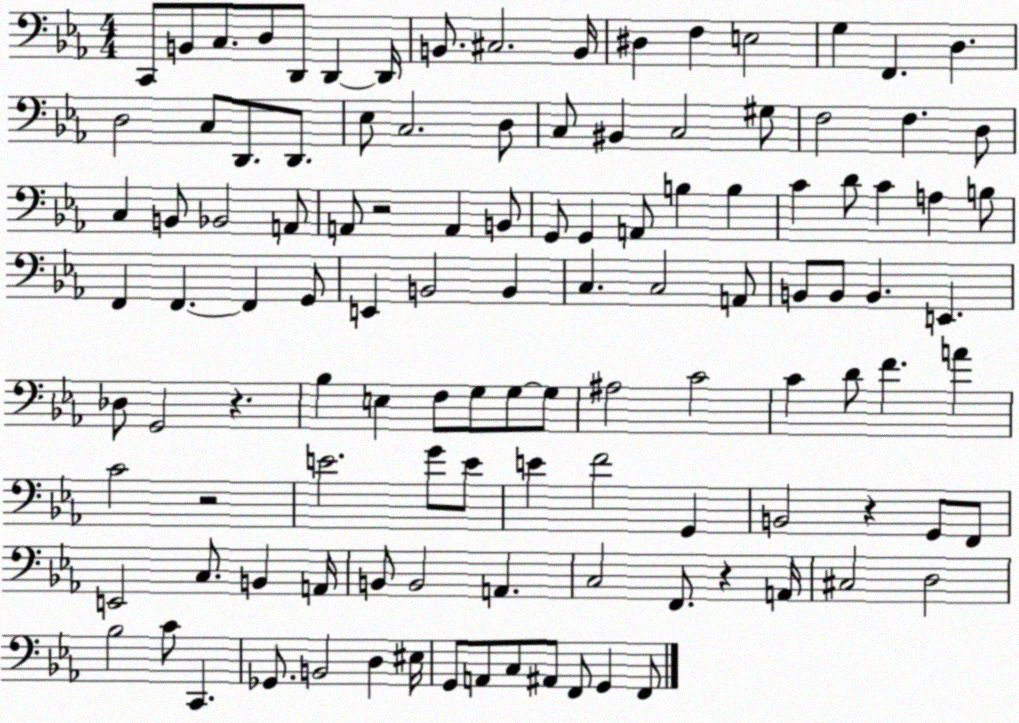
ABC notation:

X:1
T:
M:4/4
L:1/8
K:Eb clef=bass
C,, =B,, C,3/2 D, D,, D,,2- D,,/2 | =B,,3/2 ^C,6 =B,,/2 | ^D,2 F,2 =E,4 | G,2 F,,3 D,3 |
D,4 C, D,,3/2 D,,3/2 | E, C,6 D, | C, ^B,,2 C,4 ^G, | F,4 F,3 D, |
C,2 =B,, _B,,4 =A,, | =A,, z4 =A,,2 =B,, | G,, G,,2 =A,, =B,2 =B,2 | C2 D C2 =A,2 =B, |
F,,2 F,,3- F,,2 G,, | =E,,2 =B,,4 =B,,2 | C,3 C,4 =A,, | =B,, =B,, =B,,3 =E,,3 |
_D, G,,4 z3 | B,2 =E,2 F, G, G,- G, | ^A,4 C4 | C2 D F3 =A2 |
C4 z4 | =E6 G =E | =E2 F4 G,,2 | =B,,4 z2 G,, F,, |
=E,,4 C,3/2 =B,,2 =A,,/2 | =B,, =B,,4 =A,,3 | C,4 F,,3/2 z2 =A,,/2 | ^C,4 D,4 |
B,4 C C,,3 | _G,,3/2 =B,,4 D,2 ^E,/2 | G,, =A,, C, ^A,, F,, G,,2 F,, |]